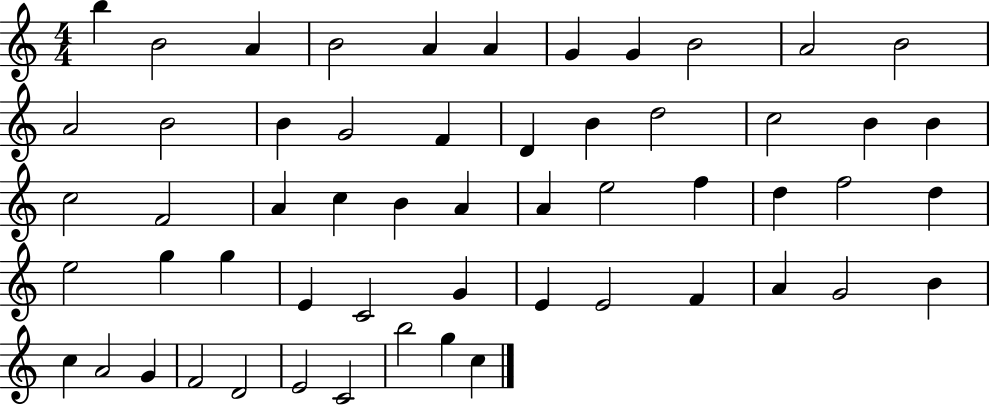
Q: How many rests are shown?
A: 0